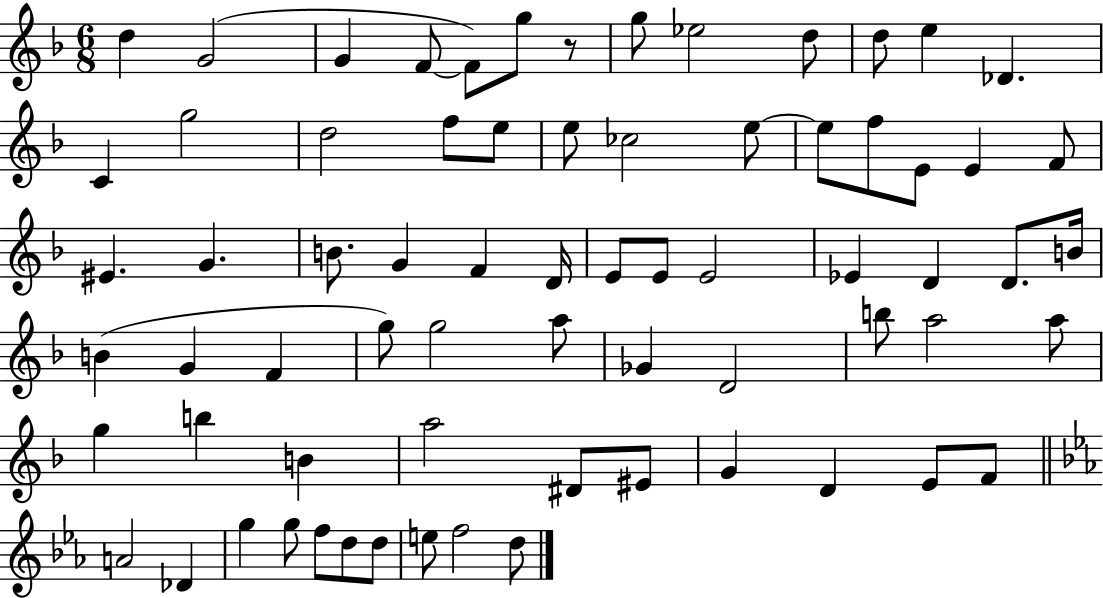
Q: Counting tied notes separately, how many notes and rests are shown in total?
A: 70